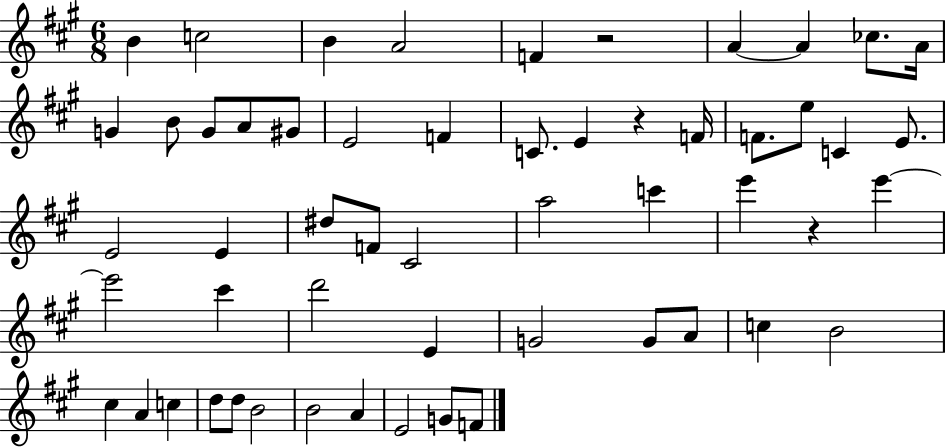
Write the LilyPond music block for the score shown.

{
  \clef treble
  \numericTimeSignature
  \time 6/8
  \key a \major
  b'4 c''2 | b'4 a'2 | f'4 r2 | a'4~ a'4 ces''8. a'16 | \break g'4 b'8 g'8 a'8 gis'8 | e'2 f'4 | c'8. e'4 r4 f'16 | f'8. e''8 c'4 e'8. | \break e'2 e'4 | dis''8 f'8 cis'2 | a''2 c'''4 | e'''4 r4 e'''4~ | \break e'''2 cis'''4 | d'''2 e'4 | g'2 g'8 a'8 | c''4 b'2 | \break cis''4 a'4 c''4 | d''8 d''8 b'2 | b'2 a'4 | e'2 g'8 f'8 | \break \bar "|."
}